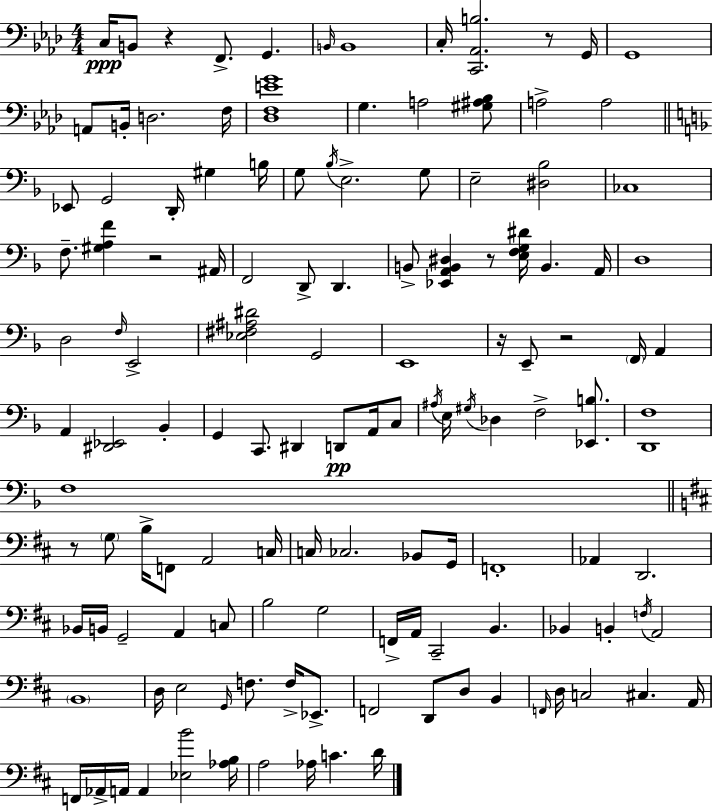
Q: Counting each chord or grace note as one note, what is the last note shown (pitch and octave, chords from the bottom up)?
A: D4